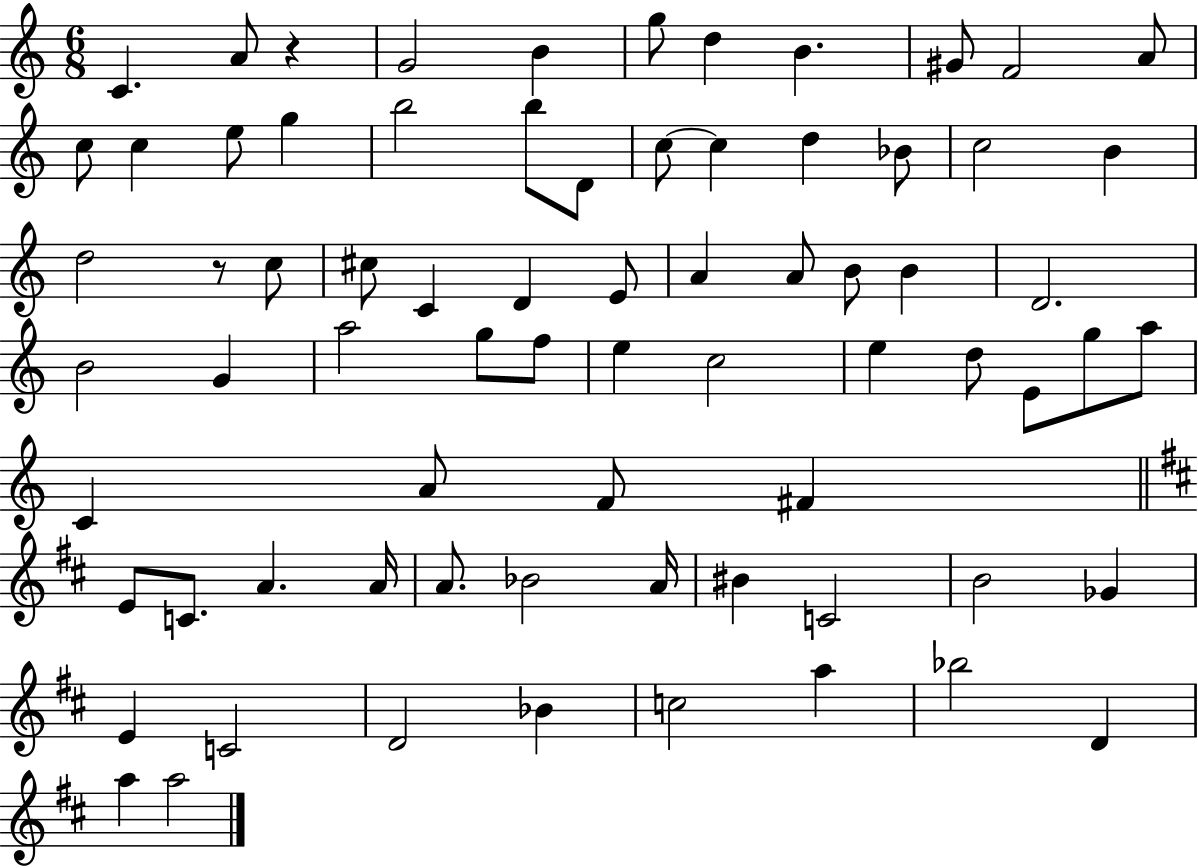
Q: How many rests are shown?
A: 2